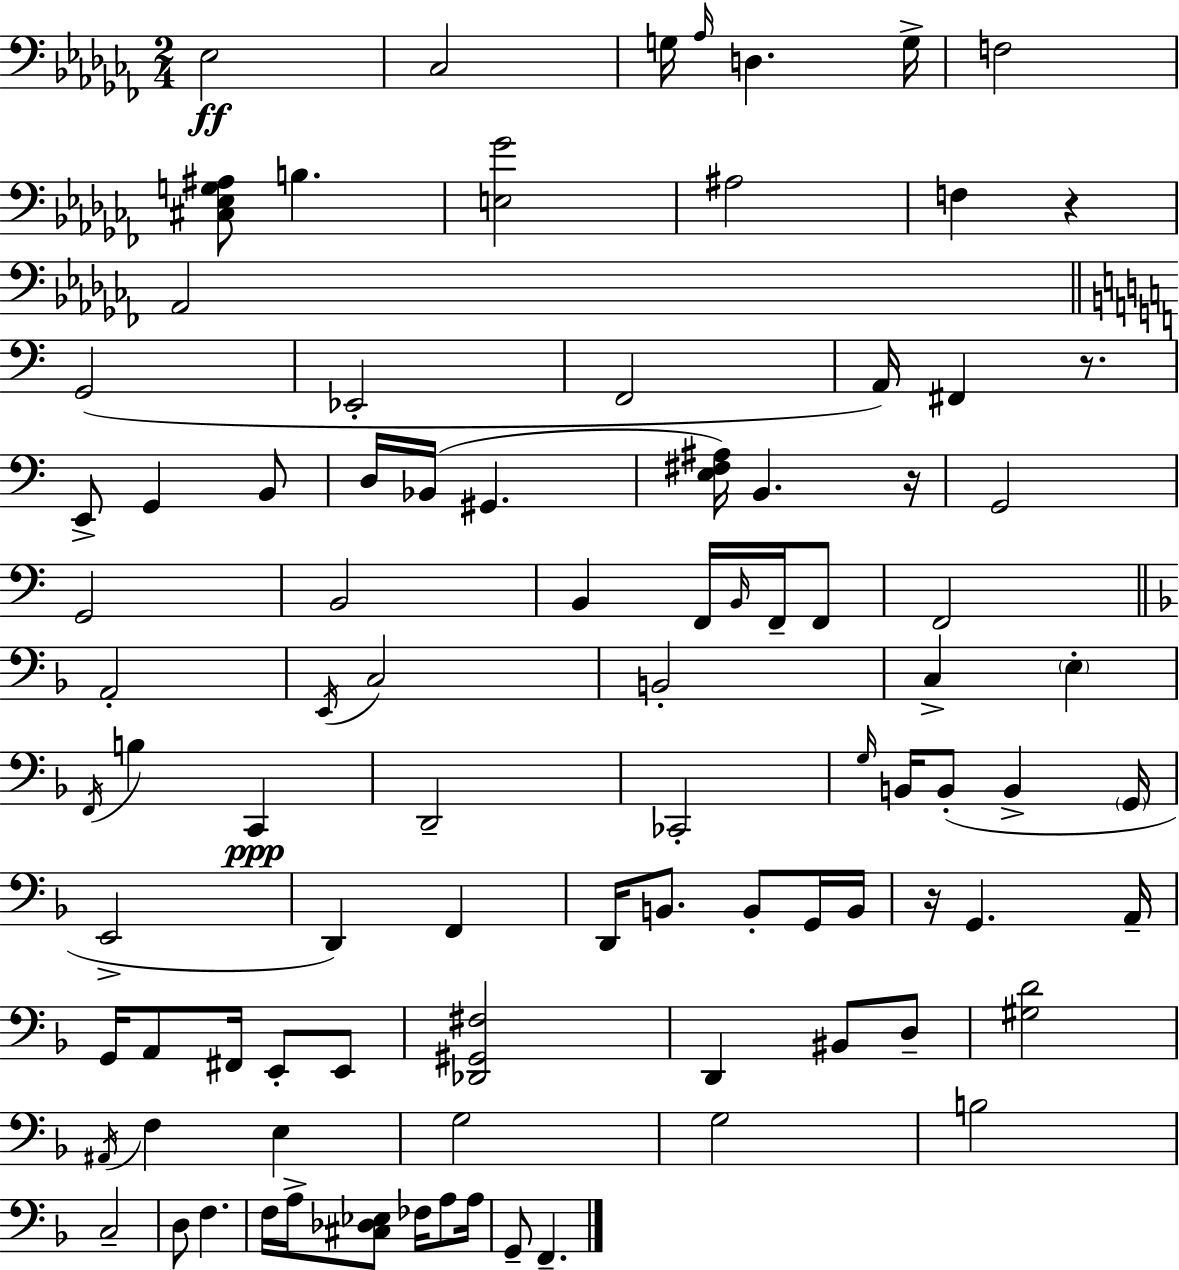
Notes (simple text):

Eb3/h Cb3/h G3/s {Ab3/s} D3/q. G3/s F3/h [C#3,Eb3,G3,A#3]/e B3/q. [E3,Gb4]/h A#3/h F3/q R/q Ab2/h G2/h Eb2/h F2/h A2/s F#2/q R/e. E2/e G2/q B2/e D3/s Bb2/s G#2/q. [E3,F#3,A#3]/s B2/q. R/s G2/h G2/h B2/h B2/q F2/s {B2/s} F2/s F2/e F2/h A2/h {E2/s} C3/h B2/h C3/q E3/q {F2/s} B3/q C2/q D2/h Cb2/h {G3/s} B2/s B2/e B2/q G2/s E2/h D2/q F2/q D2/s B2/e. B2/e G2/s B2/s R/s G2/q. A2/s G2/s A2/e F#2/s E2/e E2/e [Db2,G#2,F#3]/h D2/q B#2/e D3/e [G#3,D4]/h {A#2/s} F3/q E3/q G3/h G3/h B3/h C3/h D3/e F3/q. F3/s A3/s [C#3,Db3,Eb3]/e Fb3/s A3/e A3/s G2/e F2/q.